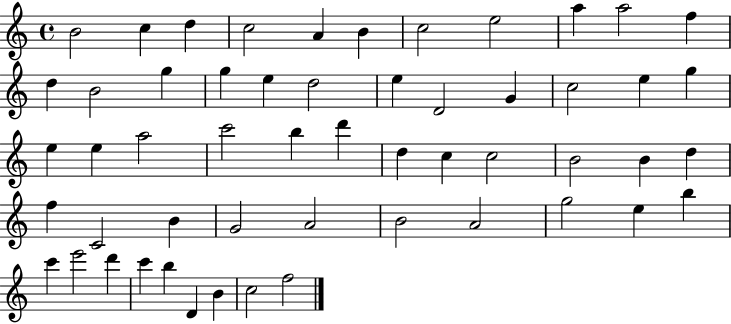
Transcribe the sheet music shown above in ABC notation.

X:1
T:
M:C
L:1/8
K:C
B4 c2 d2 | c4 A2 B2 | c4 e4 | a2 a4 f2 |
d2 B4 g2 | g2 e2 d4 | e2 D4 G2 | c4 e2 g2 |
e2 e2 a4 | c'4 b2 d'2 | d2 c2 c4 | B4 B2 d2 |
f2 C4 B2 | G4 A4 | B4 A4 | g4 e2 b2 |
c'2 e'4 d'2 | c'2 b2 D2 B2 | c4 f4 |]